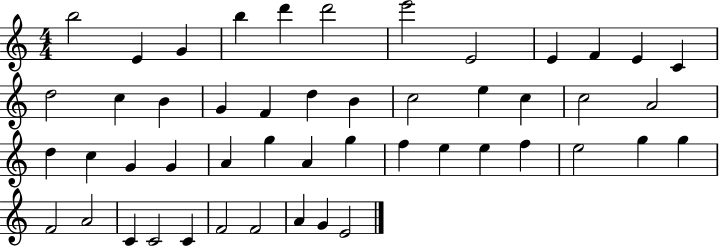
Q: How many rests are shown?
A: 0